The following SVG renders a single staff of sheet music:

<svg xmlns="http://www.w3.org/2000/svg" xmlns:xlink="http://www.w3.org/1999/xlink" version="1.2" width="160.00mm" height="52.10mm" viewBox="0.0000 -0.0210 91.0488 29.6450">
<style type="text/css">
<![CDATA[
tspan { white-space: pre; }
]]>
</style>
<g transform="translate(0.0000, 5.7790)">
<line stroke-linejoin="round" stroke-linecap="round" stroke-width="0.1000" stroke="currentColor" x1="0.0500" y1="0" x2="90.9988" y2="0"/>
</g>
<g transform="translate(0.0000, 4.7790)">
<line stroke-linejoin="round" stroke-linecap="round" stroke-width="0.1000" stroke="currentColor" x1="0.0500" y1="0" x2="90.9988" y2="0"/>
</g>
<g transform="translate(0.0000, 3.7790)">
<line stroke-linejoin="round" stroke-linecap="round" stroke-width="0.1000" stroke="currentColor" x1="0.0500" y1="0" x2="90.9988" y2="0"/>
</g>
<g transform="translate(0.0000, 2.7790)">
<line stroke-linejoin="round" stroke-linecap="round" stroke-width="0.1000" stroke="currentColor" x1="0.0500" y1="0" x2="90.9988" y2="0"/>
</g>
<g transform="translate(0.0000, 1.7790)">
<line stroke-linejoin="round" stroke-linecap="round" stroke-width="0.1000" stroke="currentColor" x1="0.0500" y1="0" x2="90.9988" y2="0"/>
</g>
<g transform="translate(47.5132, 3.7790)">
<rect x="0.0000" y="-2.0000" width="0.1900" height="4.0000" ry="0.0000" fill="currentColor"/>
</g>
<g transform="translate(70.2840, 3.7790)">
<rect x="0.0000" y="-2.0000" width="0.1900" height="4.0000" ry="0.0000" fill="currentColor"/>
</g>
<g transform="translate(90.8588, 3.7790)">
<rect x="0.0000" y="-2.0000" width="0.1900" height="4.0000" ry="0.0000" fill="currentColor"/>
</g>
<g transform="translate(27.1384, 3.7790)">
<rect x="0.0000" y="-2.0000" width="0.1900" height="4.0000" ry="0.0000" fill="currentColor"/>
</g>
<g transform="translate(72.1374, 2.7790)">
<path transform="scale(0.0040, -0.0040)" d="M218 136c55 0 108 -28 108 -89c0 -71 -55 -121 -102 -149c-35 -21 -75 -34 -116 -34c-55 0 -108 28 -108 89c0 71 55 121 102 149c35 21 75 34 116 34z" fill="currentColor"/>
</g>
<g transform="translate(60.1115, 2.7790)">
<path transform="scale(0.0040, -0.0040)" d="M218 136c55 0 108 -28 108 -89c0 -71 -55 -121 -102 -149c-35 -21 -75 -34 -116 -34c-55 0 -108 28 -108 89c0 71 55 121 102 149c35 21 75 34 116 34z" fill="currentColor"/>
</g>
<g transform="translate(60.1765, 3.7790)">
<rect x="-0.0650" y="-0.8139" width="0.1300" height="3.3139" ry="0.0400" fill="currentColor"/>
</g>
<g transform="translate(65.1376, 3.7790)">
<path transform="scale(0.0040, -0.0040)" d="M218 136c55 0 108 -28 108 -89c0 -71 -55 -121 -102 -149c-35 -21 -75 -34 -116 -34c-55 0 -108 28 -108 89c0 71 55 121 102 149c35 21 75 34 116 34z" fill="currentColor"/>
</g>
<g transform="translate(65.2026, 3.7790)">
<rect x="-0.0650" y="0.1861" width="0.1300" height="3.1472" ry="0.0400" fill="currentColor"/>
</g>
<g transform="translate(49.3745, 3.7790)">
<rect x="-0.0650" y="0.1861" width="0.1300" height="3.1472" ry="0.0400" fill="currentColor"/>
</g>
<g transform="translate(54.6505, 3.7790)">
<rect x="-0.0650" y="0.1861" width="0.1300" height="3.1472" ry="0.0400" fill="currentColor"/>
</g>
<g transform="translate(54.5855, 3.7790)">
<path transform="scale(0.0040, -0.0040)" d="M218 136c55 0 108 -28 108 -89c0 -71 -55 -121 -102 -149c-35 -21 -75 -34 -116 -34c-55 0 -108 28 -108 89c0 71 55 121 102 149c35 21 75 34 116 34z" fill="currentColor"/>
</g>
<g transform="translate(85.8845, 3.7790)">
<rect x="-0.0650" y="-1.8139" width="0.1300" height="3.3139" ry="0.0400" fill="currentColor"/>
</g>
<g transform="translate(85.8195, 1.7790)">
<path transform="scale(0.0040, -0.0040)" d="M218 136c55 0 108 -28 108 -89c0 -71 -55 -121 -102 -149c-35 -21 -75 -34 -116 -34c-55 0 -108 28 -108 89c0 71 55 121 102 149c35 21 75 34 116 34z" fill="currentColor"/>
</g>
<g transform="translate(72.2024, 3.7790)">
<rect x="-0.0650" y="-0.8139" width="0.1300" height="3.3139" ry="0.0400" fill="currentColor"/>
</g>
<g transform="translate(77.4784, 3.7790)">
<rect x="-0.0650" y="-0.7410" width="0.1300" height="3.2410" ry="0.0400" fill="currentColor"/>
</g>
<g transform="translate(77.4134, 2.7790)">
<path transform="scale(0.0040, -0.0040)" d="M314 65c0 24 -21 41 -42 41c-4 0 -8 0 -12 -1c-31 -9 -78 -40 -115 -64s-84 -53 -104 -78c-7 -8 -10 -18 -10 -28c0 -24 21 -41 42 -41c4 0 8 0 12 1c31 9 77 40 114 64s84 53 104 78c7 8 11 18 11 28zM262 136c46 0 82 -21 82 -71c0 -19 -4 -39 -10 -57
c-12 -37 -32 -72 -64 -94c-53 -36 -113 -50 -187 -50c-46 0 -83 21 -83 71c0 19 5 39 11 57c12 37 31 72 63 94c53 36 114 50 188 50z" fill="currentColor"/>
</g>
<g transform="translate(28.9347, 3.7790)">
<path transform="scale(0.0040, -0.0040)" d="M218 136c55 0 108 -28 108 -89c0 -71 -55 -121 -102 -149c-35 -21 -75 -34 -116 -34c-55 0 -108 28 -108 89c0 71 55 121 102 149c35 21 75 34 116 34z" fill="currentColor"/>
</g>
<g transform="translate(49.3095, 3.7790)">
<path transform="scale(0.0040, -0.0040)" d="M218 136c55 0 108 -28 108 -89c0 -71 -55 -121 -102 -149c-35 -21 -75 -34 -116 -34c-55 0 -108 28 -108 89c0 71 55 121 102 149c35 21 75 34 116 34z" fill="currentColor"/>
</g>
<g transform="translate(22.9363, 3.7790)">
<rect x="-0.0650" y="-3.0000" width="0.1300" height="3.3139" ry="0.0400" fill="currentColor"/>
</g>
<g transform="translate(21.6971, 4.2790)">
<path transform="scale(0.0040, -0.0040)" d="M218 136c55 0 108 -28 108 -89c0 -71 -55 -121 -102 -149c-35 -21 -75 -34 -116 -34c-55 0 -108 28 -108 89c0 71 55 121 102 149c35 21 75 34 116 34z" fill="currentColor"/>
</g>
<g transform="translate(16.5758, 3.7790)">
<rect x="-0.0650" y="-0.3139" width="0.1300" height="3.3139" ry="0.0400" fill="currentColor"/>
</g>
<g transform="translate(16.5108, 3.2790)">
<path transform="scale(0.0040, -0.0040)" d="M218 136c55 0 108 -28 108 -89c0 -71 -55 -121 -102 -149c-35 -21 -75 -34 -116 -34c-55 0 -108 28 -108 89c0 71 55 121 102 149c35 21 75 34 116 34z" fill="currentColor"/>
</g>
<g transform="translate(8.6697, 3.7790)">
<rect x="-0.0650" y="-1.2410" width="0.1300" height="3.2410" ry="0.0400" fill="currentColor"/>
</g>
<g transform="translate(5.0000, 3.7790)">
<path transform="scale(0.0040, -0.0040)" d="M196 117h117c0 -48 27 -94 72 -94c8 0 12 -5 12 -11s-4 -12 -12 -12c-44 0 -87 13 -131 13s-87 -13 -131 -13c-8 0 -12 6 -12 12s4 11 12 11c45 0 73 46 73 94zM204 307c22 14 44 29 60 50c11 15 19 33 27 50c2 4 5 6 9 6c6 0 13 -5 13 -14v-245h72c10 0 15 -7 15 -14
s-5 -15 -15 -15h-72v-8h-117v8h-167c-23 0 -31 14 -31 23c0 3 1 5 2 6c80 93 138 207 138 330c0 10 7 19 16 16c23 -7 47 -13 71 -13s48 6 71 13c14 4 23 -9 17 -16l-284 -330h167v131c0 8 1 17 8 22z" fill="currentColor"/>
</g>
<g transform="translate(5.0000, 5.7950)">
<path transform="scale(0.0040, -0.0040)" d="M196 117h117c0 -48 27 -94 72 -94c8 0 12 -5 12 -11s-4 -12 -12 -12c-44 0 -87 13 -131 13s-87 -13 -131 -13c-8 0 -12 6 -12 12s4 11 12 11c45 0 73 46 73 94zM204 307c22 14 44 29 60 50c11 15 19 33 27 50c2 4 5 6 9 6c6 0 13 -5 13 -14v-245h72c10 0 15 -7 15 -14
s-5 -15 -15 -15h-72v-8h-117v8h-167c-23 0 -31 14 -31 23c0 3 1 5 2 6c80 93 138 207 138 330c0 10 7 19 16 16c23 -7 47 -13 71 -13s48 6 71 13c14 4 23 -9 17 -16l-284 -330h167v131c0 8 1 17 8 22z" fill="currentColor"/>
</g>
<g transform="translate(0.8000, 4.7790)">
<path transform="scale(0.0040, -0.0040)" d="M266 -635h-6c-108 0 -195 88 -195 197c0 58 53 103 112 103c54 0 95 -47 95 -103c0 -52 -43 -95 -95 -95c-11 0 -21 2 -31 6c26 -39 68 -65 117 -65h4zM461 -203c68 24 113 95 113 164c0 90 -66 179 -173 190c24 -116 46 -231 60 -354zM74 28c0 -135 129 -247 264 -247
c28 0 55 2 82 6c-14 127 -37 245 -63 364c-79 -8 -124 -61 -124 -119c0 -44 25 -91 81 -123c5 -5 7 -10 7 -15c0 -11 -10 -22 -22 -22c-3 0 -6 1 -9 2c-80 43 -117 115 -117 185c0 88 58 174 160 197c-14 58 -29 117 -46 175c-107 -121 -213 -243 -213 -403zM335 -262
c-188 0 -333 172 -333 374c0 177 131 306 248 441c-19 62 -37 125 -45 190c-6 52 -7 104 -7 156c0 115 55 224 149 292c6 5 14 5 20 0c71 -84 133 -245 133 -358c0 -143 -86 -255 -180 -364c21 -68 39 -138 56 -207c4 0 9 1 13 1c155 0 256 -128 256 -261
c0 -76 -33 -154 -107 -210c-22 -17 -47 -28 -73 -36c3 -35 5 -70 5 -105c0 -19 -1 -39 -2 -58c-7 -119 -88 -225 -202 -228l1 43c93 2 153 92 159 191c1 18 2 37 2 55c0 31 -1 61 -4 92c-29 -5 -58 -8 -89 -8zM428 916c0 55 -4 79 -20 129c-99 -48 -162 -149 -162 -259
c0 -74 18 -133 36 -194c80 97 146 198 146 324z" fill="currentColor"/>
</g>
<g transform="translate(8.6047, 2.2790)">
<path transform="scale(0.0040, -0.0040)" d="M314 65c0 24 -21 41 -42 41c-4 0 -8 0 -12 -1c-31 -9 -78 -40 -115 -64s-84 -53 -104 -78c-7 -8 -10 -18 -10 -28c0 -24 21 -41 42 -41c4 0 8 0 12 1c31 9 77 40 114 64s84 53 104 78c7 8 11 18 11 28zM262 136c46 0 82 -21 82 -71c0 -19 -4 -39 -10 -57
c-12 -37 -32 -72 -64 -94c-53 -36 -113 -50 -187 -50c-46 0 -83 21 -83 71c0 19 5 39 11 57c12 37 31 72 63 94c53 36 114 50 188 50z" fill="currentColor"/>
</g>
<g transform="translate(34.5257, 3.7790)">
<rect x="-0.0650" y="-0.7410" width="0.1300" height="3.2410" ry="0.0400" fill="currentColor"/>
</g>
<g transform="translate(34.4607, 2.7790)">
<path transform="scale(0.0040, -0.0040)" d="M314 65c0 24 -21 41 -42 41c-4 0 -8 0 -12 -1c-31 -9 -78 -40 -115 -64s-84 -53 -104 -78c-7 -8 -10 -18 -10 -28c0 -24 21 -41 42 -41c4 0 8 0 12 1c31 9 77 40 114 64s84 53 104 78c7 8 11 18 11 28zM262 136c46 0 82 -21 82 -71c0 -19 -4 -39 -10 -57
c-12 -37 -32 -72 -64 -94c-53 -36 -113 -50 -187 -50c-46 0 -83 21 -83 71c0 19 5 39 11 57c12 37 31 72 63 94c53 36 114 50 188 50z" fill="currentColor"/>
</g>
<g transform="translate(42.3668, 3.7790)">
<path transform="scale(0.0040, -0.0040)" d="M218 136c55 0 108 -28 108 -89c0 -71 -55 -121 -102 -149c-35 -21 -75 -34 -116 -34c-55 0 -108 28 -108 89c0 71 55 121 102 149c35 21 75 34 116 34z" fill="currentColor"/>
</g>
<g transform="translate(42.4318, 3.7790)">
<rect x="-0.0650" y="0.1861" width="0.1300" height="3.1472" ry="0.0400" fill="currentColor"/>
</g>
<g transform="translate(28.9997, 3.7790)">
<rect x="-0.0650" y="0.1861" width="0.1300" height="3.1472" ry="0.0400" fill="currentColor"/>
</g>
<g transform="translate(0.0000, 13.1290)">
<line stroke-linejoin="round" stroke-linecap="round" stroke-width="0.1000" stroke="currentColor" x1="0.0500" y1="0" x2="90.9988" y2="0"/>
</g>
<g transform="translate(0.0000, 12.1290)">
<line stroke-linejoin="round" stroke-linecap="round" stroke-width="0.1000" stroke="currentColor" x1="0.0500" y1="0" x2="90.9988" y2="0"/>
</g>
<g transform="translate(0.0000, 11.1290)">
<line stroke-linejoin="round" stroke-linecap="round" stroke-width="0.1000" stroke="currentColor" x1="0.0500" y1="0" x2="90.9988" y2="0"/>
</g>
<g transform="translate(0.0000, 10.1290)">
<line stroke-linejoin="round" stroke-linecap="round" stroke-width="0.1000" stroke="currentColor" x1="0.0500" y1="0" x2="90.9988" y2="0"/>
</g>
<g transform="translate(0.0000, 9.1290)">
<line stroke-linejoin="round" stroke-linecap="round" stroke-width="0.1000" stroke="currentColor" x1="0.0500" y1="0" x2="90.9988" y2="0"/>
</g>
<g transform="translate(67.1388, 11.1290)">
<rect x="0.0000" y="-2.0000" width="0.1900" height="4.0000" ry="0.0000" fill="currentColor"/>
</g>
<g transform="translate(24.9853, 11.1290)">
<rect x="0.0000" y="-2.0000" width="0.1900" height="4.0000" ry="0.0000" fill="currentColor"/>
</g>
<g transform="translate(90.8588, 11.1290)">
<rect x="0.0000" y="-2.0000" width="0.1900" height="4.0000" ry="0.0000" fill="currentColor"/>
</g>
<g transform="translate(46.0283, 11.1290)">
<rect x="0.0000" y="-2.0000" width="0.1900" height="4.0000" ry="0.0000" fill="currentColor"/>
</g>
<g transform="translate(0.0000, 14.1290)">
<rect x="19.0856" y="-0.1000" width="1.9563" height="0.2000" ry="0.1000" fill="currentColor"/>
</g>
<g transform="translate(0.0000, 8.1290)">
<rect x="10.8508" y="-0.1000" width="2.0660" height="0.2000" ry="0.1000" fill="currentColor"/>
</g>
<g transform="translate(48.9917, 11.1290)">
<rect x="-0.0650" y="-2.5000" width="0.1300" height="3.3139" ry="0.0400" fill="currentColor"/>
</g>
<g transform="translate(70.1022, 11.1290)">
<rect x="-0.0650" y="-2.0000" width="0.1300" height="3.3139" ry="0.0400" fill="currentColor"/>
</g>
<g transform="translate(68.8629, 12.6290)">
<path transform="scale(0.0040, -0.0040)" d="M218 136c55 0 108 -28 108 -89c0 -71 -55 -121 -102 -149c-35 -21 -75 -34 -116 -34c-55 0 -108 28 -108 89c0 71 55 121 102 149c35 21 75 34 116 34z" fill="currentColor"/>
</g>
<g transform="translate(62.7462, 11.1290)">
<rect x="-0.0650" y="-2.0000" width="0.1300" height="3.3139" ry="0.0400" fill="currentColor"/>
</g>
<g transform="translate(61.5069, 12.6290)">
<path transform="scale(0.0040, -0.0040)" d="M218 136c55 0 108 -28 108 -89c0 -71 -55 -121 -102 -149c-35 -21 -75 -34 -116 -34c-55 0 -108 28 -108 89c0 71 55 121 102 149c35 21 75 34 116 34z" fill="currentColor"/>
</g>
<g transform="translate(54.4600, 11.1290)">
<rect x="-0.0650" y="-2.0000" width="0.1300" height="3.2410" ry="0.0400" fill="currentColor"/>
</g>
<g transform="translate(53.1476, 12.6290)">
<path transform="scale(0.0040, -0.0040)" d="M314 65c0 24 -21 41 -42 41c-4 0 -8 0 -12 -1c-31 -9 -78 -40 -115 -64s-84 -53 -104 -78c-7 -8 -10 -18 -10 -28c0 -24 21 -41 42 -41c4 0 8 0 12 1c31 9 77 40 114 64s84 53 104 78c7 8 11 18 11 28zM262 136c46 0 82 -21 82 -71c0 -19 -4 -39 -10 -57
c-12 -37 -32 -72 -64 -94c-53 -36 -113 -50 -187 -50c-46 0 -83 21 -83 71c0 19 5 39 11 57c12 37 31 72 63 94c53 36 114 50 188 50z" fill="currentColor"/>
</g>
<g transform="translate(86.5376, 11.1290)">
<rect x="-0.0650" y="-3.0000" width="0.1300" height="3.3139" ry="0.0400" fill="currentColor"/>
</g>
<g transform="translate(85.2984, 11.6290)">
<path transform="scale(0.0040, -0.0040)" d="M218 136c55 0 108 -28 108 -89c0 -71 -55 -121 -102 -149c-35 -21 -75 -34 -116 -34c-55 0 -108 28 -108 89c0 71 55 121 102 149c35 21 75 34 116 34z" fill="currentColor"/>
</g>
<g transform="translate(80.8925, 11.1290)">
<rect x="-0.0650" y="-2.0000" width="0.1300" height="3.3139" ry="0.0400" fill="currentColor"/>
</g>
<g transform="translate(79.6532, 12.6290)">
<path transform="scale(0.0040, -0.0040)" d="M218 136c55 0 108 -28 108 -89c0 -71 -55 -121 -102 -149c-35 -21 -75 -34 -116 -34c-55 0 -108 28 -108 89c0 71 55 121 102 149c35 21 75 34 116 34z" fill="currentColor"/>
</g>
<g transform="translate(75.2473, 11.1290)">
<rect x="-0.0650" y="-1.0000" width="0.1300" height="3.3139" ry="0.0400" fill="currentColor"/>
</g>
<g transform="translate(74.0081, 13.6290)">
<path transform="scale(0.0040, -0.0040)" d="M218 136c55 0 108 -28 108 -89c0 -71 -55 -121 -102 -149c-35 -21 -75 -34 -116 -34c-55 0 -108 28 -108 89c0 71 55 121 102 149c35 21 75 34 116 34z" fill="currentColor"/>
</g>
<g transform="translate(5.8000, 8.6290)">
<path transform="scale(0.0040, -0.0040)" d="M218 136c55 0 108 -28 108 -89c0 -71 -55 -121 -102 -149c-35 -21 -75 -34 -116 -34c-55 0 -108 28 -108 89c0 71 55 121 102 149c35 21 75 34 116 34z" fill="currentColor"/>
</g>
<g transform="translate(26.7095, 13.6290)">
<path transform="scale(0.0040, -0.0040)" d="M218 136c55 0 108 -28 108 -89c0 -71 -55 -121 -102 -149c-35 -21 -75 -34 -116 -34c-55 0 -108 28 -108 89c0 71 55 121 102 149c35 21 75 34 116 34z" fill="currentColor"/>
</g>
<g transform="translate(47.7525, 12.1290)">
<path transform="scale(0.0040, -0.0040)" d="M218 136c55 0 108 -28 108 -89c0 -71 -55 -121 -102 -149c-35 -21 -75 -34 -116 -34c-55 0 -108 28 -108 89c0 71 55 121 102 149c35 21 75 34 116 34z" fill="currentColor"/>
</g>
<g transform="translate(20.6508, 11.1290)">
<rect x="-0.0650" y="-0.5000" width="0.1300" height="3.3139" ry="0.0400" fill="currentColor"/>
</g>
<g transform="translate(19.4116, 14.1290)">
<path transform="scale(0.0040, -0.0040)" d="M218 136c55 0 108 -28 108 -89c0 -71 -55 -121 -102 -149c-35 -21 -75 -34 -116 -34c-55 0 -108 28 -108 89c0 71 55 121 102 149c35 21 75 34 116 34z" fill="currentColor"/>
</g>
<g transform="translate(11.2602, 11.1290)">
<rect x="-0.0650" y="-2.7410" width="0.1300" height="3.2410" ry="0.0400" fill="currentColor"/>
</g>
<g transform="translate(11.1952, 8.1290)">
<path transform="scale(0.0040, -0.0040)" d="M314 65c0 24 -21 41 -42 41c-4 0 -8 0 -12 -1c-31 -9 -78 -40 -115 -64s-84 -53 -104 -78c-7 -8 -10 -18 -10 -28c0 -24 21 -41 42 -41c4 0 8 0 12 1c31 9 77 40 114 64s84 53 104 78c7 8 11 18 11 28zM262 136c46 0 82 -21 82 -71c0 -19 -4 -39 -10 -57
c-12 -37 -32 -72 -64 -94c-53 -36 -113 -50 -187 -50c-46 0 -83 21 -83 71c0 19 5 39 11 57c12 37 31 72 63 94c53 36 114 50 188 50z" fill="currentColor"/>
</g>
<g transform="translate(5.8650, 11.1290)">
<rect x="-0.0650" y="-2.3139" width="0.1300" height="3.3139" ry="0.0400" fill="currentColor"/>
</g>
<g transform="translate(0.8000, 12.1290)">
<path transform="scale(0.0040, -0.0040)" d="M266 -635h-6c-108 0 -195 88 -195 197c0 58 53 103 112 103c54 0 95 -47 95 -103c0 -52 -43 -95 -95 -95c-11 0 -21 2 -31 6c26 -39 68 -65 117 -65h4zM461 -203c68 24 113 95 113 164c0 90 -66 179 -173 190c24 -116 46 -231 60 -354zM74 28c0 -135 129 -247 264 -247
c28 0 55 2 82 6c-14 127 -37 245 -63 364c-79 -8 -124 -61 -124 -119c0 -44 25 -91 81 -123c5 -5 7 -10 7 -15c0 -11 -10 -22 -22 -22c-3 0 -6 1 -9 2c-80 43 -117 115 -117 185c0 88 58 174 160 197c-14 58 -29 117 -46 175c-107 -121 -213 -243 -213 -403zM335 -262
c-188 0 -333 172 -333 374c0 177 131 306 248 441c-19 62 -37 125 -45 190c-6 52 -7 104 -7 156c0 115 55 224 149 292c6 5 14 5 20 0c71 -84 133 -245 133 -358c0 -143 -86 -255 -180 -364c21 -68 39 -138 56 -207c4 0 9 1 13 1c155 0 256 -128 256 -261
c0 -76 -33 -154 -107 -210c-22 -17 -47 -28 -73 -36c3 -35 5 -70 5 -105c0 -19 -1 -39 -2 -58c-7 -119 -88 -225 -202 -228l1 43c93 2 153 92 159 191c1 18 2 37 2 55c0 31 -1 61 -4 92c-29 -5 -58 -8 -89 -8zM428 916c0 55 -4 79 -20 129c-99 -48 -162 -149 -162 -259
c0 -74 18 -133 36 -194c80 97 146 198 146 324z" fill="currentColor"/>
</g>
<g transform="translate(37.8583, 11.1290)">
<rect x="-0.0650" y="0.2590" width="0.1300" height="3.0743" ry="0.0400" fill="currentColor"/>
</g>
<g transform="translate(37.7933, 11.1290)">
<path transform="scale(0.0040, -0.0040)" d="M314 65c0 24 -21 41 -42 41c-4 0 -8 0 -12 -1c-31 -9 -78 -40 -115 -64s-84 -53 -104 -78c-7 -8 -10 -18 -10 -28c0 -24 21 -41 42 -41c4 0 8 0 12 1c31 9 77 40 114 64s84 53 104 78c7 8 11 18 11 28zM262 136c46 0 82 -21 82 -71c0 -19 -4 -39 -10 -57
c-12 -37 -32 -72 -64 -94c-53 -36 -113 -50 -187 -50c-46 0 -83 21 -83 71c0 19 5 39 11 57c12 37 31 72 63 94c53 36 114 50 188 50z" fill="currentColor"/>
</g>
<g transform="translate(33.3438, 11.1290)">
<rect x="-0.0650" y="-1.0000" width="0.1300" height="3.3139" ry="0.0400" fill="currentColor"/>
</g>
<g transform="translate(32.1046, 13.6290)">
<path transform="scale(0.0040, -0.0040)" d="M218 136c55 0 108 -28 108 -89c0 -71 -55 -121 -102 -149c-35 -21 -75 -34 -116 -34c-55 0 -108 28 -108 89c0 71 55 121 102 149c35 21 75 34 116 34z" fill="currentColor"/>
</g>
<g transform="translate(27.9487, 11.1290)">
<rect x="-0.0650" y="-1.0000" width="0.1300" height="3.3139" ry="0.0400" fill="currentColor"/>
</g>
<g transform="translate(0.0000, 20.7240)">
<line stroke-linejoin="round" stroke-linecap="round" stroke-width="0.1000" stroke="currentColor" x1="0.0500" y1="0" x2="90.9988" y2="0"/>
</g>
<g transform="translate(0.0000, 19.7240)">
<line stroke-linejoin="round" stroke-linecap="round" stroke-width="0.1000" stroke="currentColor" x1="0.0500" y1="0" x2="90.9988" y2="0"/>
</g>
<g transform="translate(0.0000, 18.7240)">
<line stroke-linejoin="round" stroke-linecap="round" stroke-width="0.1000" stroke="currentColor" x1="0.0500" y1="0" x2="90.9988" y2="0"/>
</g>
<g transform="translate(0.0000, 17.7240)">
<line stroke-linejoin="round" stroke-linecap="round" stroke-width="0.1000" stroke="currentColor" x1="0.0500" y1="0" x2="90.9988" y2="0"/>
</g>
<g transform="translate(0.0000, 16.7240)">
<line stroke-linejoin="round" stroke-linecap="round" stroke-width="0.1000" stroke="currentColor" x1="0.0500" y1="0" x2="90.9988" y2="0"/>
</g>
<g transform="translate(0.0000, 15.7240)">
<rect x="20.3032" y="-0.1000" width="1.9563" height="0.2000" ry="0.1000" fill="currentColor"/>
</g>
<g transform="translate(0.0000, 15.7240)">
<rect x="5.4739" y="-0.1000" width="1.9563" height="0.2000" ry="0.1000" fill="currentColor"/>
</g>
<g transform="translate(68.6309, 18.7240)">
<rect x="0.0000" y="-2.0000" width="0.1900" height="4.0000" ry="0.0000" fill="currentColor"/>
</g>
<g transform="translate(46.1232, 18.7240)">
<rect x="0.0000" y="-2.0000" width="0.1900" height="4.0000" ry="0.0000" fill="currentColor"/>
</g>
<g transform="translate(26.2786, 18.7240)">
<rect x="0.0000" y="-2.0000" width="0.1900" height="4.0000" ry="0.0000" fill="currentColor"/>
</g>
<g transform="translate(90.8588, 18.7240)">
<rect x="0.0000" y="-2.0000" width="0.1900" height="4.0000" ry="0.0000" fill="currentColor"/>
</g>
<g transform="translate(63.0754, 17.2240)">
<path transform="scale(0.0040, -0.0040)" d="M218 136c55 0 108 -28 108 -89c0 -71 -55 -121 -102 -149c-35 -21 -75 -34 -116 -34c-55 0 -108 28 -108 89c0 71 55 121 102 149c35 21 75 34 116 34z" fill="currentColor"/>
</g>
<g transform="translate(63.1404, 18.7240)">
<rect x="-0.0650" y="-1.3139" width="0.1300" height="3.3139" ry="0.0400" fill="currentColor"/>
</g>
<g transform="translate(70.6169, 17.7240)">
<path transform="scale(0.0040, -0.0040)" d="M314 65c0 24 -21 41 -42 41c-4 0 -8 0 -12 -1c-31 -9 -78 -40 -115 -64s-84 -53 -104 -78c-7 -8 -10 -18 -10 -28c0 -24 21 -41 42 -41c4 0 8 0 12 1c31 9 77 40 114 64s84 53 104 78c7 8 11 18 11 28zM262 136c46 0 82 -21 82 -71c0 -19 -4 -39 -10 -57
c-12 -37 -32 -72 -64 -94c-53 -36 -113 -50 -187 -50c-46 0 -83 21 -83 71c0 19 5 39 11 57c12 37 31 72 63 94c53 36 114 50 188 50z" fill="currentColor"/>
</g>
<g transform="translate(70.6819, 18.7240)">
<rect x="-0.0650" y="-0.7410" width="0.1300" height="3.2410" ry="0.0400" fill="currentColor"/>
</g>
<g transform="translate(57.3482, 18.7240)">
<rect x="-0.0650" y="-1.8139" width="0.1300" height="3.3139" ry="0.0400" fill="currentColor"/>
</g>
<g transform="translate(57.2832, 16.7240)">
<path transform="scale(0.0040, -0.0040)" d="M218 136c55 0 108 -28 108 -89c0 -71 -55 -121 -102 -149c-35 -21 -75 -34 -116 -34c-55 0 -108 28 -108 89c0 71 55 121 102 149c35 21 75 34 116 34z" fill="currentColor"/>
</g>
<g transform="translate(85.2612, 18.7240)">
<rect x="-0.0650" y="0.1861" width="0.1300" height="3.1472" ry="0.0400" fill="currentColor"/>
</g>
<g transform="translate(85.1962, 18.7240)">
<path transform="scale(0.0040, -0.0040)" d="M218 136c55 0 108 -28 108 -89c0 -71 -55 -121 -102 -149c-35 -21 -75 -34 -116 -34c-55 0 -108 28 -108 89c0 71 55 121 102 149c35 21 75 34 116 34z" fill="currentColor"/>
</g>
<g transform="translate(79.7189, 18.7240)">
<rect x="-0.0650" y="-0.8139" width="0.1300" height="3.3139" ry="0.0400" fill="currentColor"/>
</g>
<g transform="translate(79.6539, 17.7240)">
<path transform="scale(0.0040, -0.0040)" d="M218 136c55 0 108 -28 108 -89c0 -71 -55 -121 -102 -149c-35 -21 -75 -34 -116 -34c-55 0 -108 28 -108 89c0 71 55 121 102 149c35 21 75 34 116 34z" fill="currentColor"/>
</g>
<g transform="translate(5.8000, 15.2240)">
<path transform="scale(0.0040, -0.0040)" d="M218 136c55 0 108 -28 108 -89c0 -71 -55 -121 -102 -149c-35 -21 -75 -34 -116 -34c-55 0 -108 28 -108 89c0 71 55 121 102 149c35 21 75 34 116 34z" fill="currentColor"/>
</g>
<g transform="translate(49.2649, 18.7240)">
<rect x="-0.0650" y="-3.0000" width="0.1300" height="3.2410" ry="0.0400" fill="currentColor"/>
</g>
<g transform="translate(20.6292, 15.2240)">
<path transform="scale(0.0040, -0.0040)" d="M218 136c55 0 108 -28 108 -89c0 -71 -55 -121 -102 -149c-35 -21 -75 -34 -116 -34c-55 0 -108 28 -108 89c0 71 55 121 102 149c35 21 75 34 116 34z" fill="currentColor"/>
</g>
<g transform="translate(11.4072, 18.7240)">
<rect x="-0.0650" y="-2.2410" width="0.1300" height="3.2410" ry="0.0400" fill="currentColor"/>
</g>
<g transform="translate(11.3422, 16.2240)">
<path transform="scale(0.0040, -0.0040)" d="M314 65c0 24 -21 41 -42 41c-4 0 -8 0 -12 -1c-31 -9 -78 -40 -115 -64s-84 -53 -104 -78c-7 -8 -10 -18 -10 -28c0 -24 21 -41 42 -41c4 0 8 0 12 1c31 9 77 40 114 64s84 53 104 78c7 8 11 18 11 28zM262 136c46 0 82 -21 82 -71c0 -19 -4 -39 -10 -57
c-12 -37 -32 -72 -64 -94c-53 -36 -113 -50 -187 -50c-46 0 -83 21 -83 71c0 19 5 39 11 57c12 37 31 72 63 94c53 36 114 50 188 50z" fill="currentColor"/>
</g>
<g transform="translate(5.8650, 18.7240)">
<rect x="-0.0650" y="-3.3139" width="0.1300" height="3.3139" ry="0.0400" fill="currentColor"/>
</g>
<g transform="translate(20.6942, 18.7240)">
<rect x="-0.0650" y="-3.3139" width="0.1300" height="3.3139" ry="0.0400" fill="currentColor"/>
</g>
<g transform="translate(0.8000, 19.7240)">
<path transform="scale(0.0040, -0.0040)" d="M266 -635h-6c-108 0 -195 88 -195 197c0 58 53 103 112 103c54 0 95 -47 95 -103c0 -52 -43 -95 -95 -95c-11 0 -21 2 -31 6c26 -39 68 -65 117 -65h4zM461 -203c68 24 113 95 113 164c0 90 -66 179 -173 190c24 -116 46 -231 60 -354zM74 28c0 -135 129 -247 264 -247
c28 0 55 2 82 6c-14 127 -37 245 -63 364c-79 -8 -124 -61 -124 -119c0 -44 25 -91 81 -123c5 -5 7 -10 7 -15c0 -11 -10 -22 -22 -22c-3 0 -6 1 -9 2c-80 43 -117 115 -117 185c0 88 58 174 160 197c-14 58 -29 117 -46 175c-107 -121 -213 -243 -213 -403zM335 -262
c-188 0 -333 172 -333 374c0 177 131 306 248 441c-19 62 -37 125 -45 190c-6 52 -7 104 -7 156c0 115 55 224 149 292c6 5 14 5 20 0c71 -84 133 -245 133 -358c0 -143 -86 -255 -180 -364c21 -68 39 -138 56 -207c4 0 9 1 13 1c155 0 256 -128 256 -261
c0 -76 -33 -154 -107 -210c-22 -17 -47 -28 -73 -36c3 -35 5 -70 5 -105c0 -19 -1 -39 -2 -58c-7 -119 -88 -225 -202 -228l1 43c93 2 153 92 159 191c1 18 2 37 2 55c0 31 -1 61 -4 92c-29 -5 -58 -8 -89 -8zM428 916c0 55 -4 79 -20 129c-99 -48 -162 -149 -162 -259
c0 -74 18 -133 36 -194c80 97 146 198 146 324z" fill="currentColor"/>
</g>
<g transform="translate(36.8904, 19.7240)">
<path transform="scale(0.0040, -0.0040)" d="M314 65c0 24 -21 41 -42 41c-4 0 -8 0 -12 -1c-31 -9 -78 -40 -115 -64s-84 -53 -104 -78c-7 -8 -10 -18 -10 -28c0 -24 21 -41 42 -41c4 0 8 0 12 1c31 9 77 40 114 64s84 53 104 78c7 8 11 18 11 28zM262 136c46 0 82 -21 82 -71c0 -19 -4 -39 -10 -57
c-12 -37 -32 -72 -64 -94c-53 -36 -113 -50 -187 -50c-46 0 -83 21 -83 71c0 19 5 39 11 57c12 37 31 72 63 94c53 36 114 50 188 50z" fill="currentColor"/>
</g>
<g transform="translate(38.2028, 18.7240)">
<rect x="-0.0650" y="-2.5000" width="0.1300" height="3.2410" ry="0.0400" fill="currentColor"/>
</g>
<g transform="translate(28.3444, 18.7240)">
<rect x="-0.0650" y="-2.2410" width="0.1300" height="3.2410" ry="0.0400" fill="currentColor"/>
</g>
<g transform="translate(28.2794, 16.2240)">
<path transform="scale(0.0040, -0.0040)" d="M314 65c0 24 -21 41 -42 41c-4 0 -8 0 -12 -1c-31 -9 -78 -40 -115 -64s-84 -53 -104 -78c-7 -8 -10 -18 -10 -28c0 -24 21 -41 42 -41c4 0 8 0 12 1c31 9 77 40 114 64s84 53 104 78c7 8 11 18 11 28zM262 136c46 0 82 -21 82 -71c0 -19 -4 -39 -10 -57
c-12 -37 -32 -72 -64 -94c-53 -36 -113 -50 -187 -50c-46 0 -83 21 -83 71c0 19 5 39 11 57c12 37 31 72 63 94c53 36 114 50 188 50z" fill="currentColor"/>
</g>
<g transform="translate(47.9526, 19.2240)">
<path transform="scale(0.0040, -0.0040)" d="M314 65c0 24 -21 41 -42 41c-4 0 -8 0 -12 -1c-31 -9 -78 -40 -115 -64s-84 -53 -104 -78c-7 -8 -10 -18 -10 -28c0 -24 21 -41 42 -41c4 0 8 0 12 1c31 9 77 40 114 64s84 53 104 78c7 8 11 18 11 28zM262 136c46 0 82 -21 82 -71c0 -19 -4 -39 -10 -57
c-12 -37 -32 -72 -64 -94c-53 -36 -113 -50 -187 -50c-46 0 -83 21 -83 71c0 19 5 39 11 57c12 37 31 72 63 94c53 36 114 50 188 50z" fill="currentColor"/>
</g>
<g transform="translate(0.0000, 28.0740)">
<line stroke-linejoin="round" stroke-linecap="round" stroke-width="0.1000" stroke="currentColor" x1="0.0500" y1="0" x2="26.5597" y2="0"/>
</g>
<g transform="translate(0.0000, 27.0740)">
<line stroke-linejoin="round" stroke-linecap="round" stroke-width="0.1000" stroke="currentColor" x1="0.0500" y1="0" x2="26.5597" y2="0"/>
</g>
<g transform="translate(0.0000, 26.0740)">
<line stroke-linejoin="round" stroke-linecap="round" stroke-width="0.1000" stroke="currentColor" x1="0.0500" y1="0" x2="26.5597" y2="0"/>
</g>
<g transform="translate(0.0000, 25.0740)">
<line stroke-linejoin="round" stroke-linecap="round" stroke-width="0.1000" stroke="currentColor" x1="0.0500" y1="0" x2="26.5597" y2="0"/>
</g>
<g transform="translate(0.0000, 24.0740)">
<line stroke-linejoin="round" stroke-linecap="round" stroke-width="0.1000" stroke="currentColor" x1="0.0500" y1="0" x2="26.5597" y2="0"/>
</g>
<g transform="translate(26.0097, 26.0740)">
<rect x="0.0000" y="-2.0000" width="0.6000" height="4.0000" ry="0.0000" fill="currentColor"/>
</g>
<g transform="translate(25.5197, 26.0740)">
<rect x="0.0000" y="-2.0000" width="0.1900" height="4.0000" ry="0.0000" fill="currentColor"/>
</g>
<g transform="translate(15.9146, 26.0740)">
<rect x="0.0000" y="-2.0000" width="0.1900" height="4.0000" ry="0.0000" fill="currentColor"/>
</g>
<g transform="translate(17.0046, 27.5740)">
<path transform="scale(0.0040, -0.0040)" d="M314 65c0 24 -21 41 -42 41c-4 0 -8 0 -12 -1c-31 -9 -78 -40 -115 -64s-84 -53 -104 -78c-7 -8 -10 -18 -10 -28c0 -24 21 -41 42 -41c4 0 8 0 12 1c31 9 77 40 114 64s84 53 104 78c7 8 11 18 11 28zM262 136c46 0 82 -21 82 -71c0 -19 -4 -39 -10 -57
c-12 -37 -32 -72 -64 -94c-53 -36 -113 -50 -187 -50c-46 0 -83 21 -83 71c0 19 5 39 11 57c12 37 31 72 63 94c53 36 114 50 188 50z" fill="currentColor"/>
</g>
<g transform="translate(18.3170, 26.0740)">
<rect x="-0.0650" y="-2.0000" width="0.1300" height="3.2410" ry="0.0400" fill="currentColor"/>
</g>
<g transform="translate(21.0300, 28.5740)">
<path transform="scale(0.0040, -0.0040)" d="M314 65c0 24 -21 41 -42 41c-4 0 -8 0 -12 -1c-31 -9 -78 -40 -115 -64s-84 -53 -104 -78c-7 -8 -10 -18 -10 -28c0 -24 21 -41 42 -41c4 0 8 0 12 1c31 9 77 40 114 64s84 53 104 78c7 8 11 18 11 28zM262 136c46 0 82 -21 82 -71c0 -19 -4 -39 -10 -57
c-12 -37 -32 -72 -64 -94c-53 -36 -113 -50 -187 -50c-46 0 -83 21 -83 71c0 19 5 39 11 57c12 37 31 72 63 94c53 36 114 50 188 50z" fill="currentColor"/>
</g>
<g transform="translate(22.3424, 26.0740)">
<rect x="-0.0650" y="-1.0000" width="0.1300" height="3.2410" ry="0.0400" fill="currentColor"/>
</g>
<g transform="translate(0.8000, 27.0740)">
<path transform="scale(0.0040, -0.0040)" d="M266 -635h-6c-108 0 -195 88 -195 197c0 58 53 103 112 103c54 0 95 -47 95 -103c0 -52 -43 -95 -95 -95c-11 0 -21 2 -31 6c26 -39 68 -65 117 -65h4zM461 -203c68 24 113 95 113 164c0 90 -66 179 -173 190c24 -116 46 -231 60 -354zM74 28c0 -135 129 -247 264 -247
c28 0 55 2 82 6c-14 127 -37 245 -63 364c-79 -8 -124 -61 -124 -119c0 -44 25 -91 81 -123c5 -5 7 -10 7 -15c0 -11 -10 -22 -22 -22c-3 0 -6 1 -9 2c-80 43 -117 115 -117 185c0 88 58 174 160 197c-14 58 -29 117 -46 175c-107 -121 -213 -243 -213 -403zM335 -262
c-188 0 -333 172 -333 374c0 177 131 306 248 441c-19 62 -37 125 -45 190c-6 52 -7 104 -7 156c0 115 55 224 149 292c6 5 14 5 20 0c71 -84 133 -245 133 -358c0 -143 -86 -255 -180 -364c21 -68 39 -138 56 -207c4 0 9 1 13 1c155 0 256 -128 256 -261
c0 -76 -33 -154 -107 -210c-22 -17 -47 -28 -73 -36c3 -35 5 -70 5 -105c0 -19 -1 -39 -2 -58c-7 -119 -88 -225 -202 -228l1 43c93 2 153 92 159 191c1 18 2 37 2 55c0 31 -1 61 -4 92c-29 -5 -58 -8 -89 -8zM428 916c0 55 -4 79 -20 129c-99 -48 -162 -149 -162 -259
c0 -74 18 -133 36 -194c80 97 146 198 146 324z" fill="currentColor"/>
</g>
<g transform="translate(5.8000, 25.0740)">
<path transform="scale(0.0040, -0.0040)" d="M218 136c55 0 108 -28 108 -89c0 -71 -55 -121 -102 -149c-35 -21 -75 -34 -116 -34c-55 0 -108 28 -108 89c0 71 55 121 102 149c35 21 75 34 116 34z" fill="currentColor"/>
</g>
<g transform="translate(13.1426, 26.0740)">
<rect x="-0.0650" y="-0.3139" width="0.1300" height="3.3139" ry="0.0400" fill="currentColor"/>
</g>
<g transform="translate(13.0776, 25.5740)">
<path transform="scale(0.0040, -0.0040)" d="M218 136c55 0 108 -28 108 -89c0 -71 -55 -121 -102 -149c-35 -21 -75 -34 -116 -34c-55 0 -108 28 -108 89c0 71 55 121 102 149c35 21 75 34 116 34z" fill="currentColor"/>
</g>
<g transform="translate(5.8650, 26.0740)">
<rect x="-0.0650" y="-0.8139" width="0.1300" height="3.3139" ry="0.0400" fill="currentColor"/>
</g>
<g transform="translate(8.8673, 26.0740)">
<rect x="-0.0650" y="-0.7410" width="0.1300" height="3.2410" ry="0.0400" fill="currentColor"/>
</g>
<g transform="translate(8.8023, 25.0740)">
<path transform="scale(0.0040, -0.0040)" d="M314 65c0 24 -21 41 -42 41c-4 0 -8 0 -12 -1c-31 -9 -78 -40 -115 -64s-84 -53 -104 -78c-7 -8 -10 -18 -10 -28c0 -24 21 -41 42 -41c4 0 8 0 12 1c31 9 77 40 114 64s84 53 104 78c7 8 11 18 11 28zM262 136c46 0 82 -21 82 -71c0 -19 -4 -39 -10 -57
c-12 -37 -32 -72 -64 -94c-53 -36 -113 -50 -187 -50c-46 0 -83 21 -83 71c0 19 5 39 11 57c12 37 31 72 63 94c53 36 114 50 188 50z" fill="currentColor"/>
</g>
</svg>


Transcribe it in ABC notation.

X:1
T:
M:4/4
L:1/8
K:C
e4 c2 A2 | B2 d4 B2 | B2 B2 d2 B2 | d2 d4 f2 |
g2 a4 C2 | D2 D2 B4 | G2 F4 F2 | F2 D2 F2 A2 |
b2 g4 b2 | g4 G4 | A4 f2 e2 | d4 d2 B2 |
d2 d4 c2 | F4 D4 |]